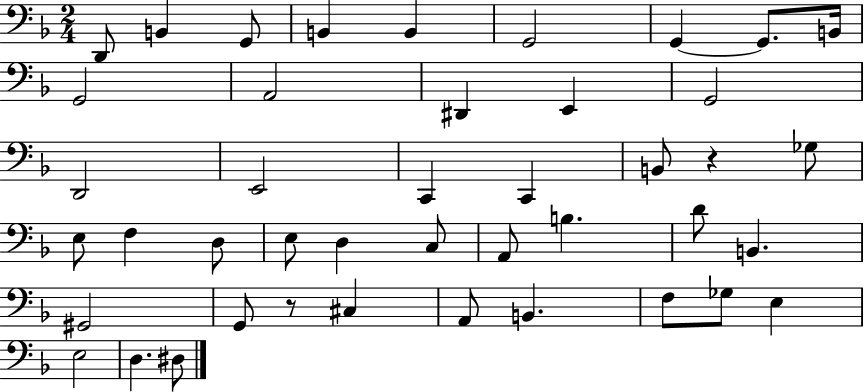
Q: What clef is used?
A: bass